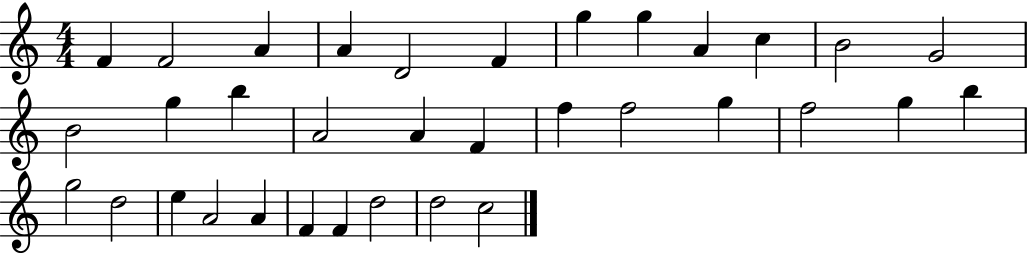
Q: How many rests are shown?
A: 0